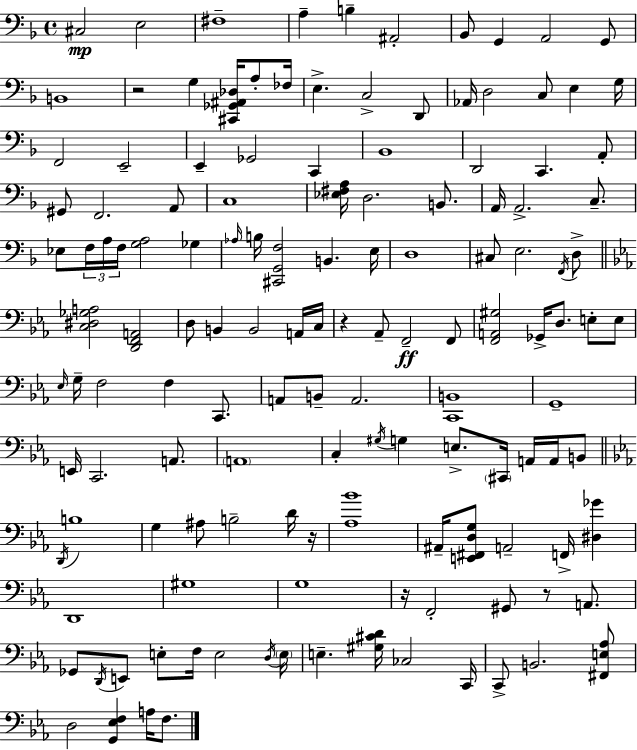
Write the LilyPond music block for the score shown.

{
  \clef bass
  \time 4/4
  \defaultTimeSignature
  \key f \major
  cis2\mp e2 | fis1-- | a4-- b4-- ais,2-. | bes,8 g,4 a,2 g,8 | \break b,1 | r2 g4 <cis, ges, ais, des>16 a8-. fes16 | e4.-> c2-> d,8 | aes,16 d2 c8 e4 g16 | \break f,2 e,2-- | e,4-- ges,2 c,4 | bes,1 | d,2 c,4. a,8-. | \break gis,8 f,2. a,8 | c1 | <ees fis a>16 d2. b,8. | a,16 a,2.-> c8.-- | \break ees8 \tuplet 3/2 { f16 a16 f16 } <g a>2 ges4 | \grace { aes16 } b16 <cis, g, f>2 b,4. e16 | d1 | cis8 e2. \acciaccatura { f,16 } d8-> | \break \bar "||" \break \key ees \major <c dis ges a>2 <d, f, a,>2 | d8 b,4 b,2 a,16 c16 | r4 aes,8-- f,2--\ff f,8 | <f, a, gis>2 ges,16-> d8. e8-. e8 | \break \grace { ees16 } g16-- f2 f4 c,8. | a,8 b,8-- a,2. | <c, b,>1 | g,1-- | \break e,16 c,2. a,8. | \parenthesize a,1 | c4-. \acciaccatura { gis16 } g4 e8.-> \parenthesize cis,16 a,16 a,16 b,8 | \bar "||" \break \key ees \major \acciaccatura { d,16 } b1 | g4 ais8 b2-- d'16 r16 | <aes bes'>1 | ais,16-- <e, fis, d g>8 a,2-- f,16-> <dis ges'>4 | \break d,1 | gis1 | g1 | r16 f,2-. gis,8 r8 a,8. | \break ges,8 \acciaccatura { d,16 } e,8 e8-. f16 e2 \acciaccatura { d16 } \parenthesize e16 | e4.-- <gis cis' d'>16 ces2 c,16 | c,8-> b,2. <fis, e aes>8 | d2 <g, ees f>4 a16 f8. | \break \bar "|."
}